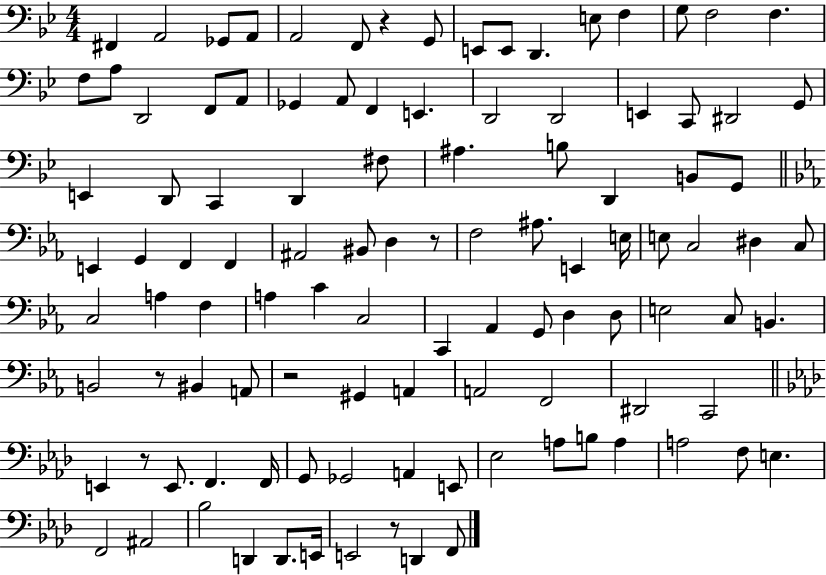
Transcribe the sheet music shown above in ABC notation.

X:1
T:
M:4/4
L:1/8
K:Bb clef=bass
^F,,2 A,,4 _G,, A,, | A,,4 F,, z2 G,, | =E,, =E,, D,,3 =E, F,2 | G, F,4 F,3 |
F, A, D,,4 F,, A,, | _G,,2 A,, F,,2 =E,,3 | D,,4 D,,4 | =E,,2 C,, ^D,,4 G,, |
=E,,2 D,, C,,2 D,,2 ^F, | ^A,3 =B, D,,2 =B,, G,, ||
K:Eb clef=bass
=E,,2 G,,2 F,,2 F,,2 | ^A,,4 ^B,, D,2 z | F,4 ^A,3/2 =E,,2 =E,/2 | =E, C,4 ^D,2 C, |
C,4 =A,2 F,2 | =A,2 C2 C,4 | C,,2 A,,2 G,, D,2 D, | =E,4 C, =B,,3 |
=B,,4 z ^B,,2 =A,, | z4 ^G,,2 =A,,2 | =A,,4 F,,4 | ^D,,4 C,,4 ||
K:Ab clef=bass
=E,,2 z =E,,3/2 F,,3 F,,/2 | G,, _G,,4 =A,,2 =E,, | E,4 =A, =B, =A,2 | =A,4 F, =E,3 |
F,,4 ^A,,4 | B,4 =D,,2 =D,,3/2 =E,,/2 | =E,,4 z =D,,2 F,, |]